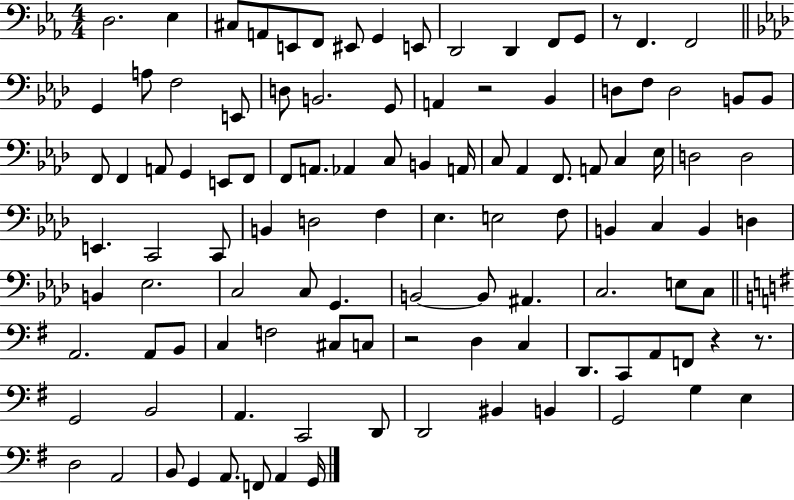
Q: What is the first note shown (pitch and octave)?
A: D3